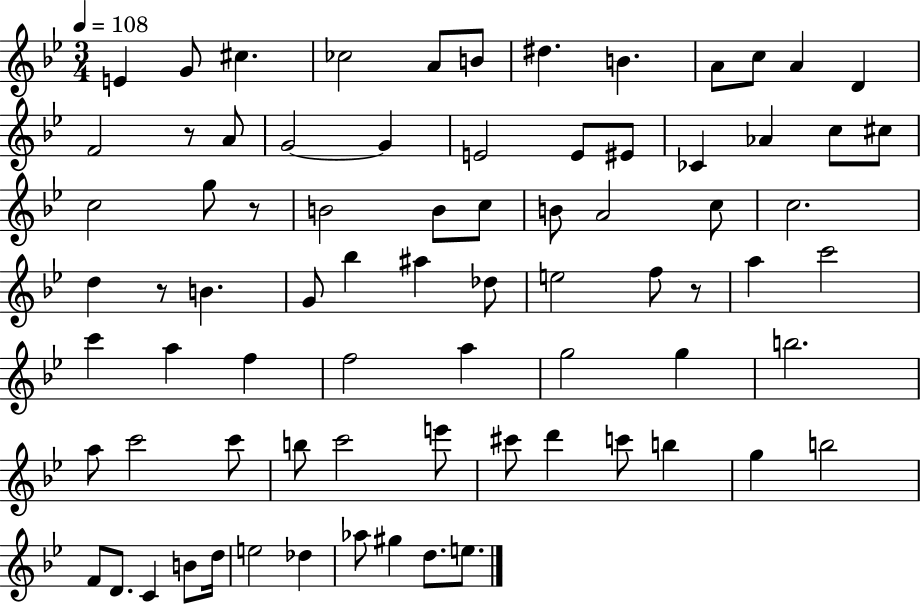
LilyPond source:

{
  \clef treble
  \numericTimeSignature
  \time 3/4
  \key bes \major
  \tempo 4 = 108
  e'4 g'8 cis''4. | ces''2 a'8 b'8 | dis''4. b'4. | a'8 c''8 a'4 d'4 | \break f'2 r8 a'8 | g'2~ g'4 | e'2 e'8 eis'8 | ces'4 aes'4 c''8 cis''8 | \break c''2 g''8 r8 | b'2 b'8 c''8 | b'8 a'2 c''8 | c''2. | \break d''4 r8 b'4. | g'8 bes''4 ais''4 des''8 | e''2 f''8 r8 | a''4 c'''2 | \break c'''4 a''4 f''4 | f''2 a''4 | g''2 g''4 | b''2. | \break a''8 c'''2 c'''8 | b''8 c'''2 e'''8 | cis'''8 d'''4 c'''8 b''4 | g''4 b''2 | \break f'8 d'8. c'4 b'8 d''16 | e''2 des''4 | aes''8 gis''4 d''8. e''8. | \bar "|."
}